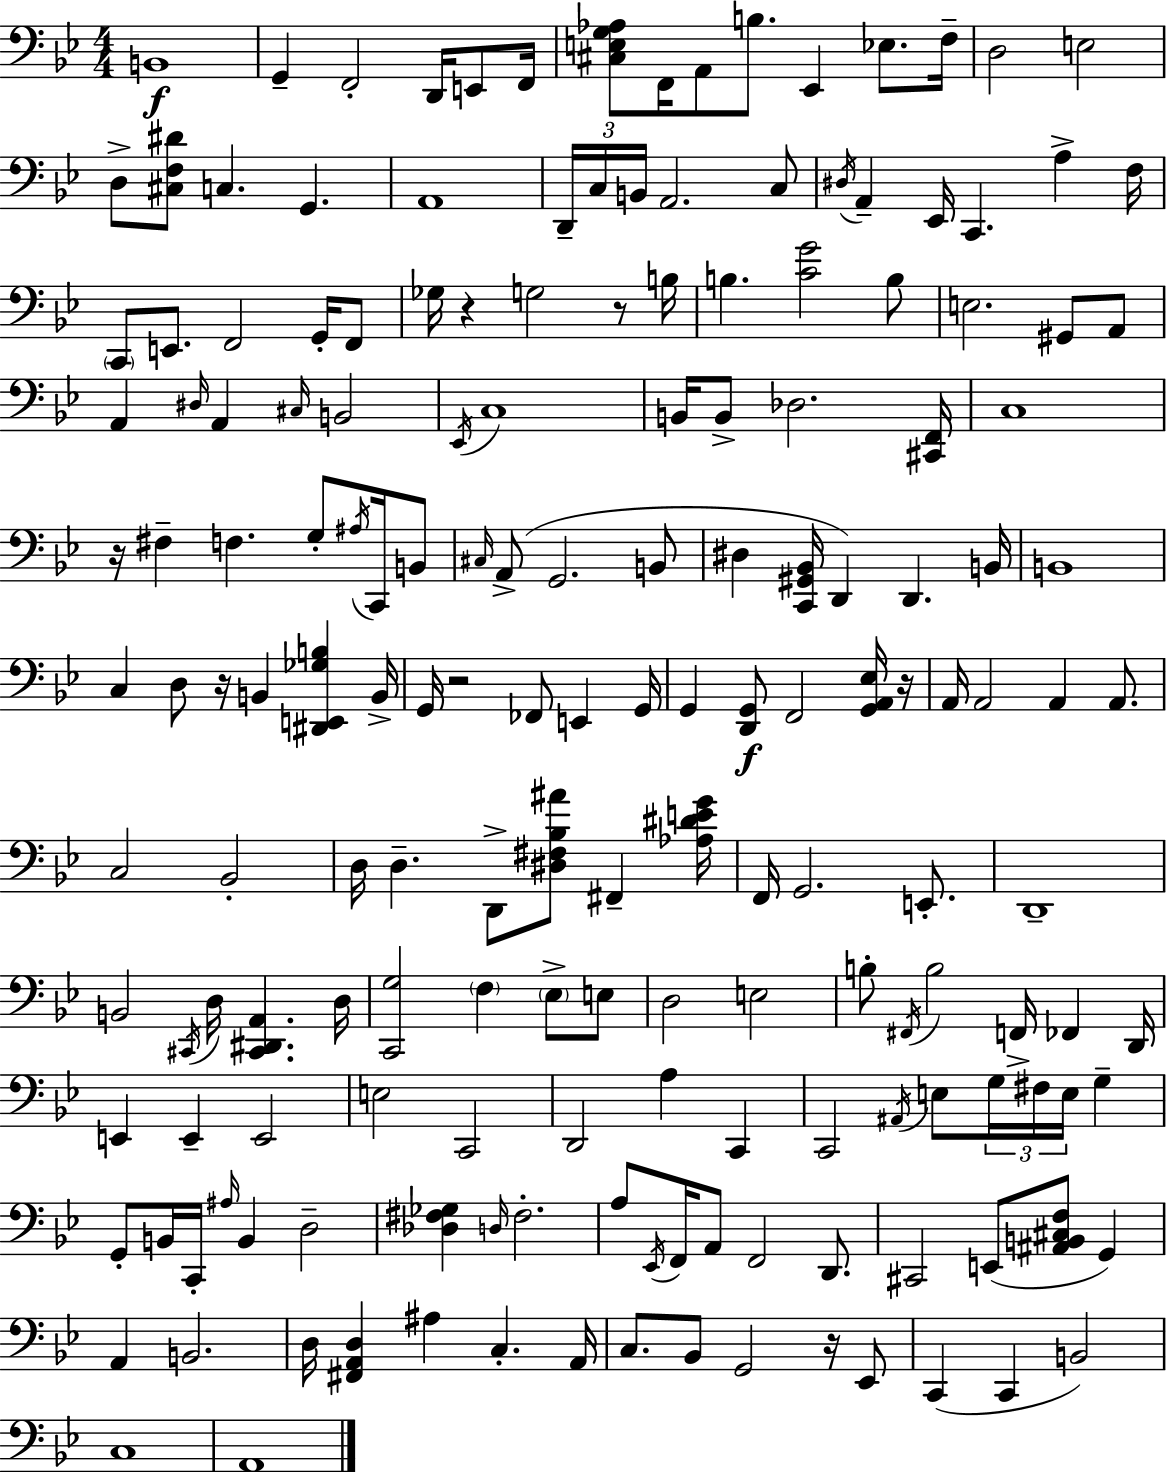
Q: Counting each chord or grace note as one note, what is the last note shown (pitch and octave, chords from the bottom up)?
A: A2